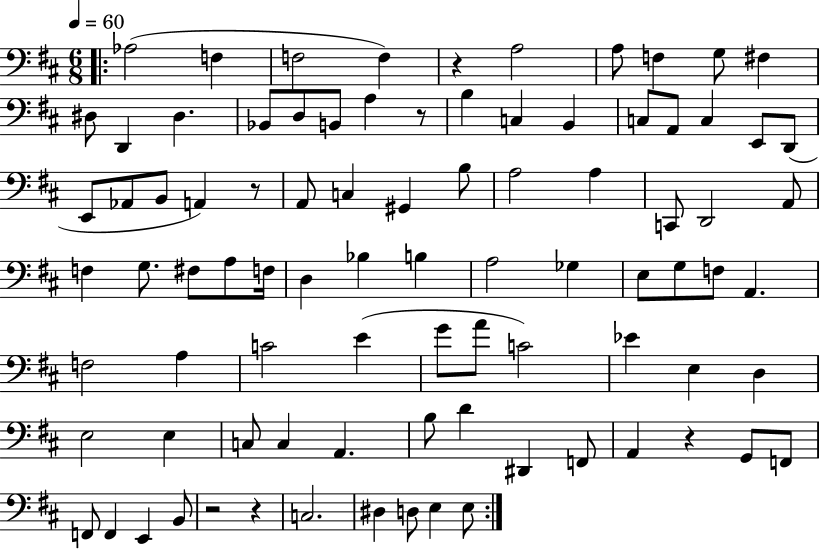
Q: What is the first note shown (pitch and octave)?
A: Ab3